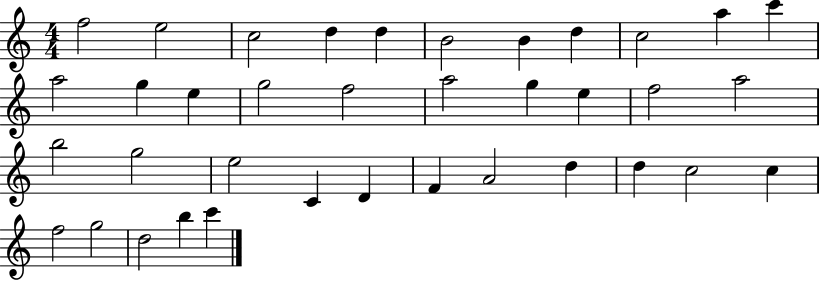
F5/h E5/h C5/h D5/q D5/q B4/h B4/q D5/q C5/h A5/q C6/q A5/h G5/q E5/q G5/h F5/h A5/h G5/q E5/q F5/h A5/h B5/h G5/h E5/h C4/q D4/q F4/q A4/h D5/q D5/q C5/h C5/q F5/h G5/h D5/h B5/q C6/q